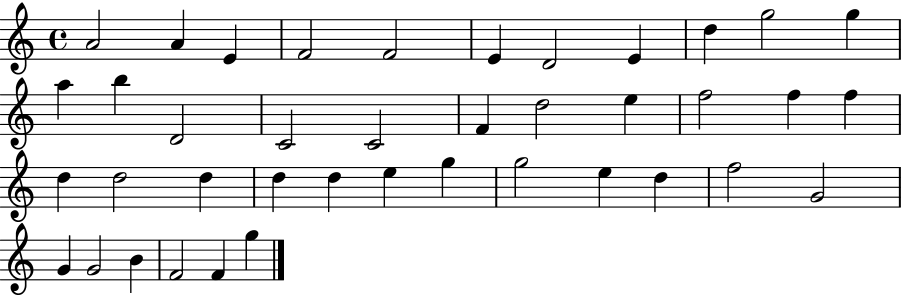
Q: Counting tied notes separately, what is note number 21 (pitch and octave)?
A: F5